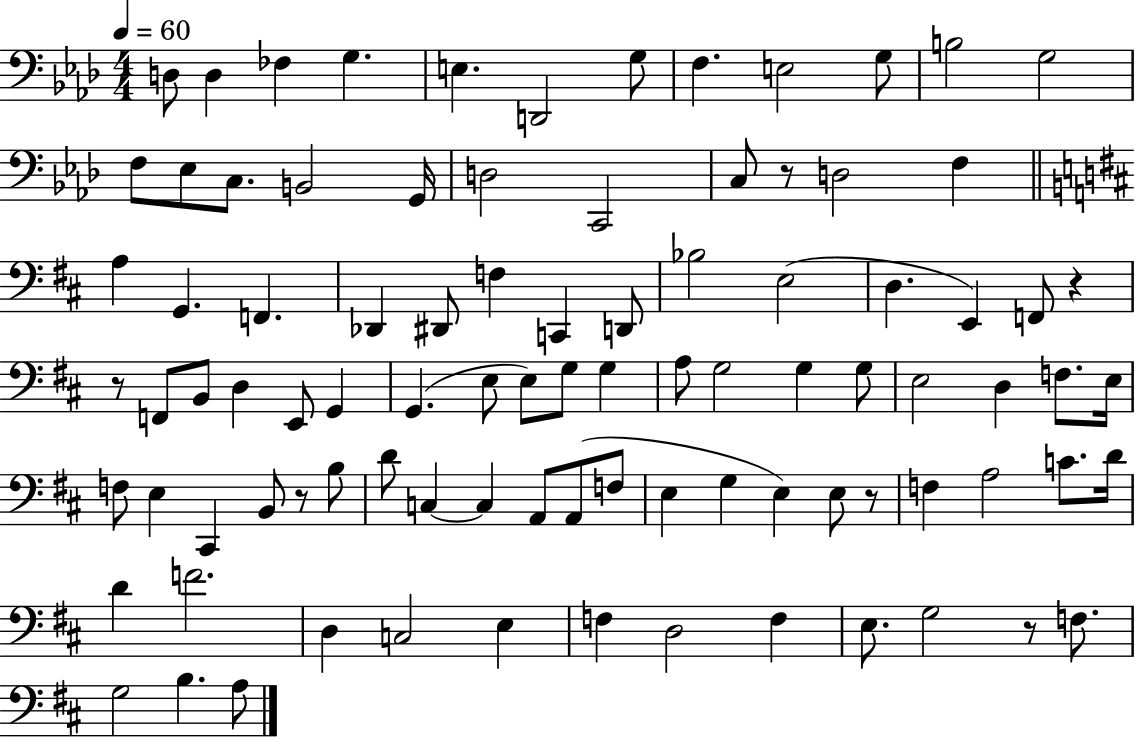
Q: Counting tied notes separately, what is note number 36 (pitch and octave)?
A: F2